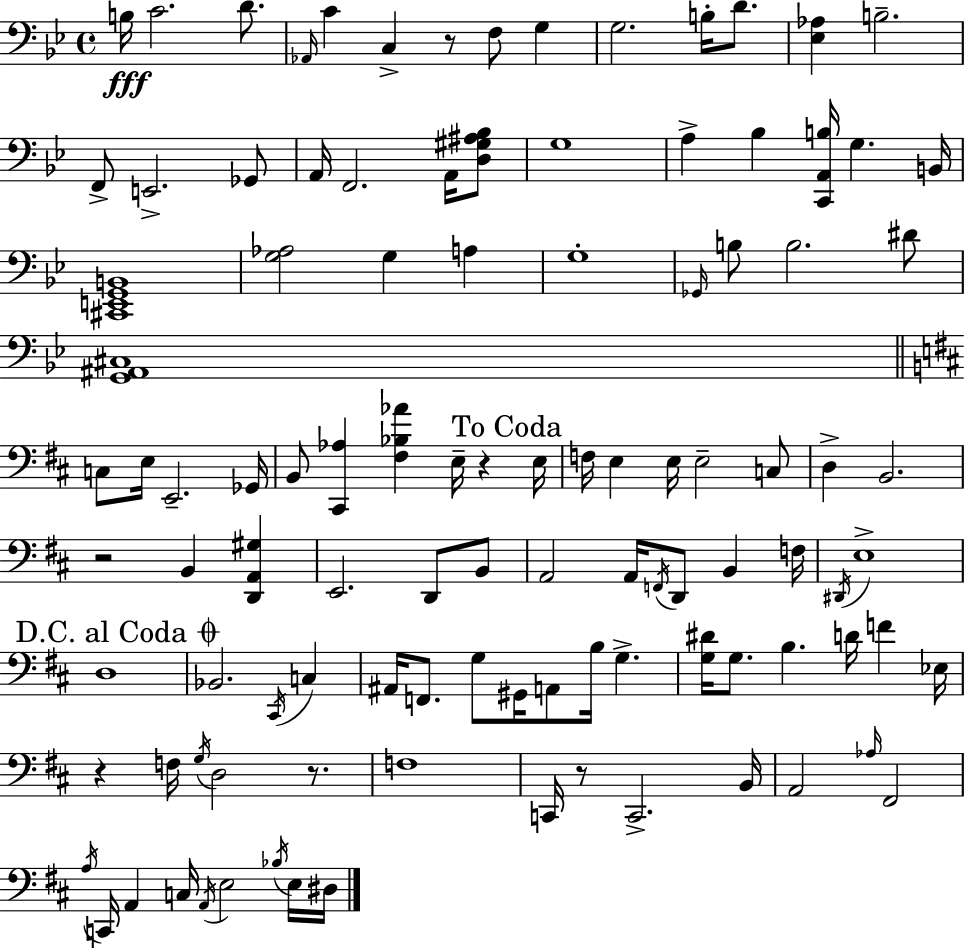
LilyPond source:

{
  \clef bass
  \time 4/4
  \defaultTimeSignature
  \key bes \major
  b16\fff c'2. d'8. | \grace { aes,16 } c'4 c4-> r8 f8 g4 | g2. b16-. d'8. | <ees aes>4 b2.-- | \break f,8-> e,2.-> ges,8 | a,16 f,2. a,16 <d gis ais bes>8 | g1 | a4-> bes4 <c, a, b>16 g4. b,16 | \break <cis, e, g, b,>1 | <g aes>2 g4 a4 | g1-. | \grace { ges,16 } b8 b2. dis'8 | \break <g, ais, cis>1 | \bar "||" \break \key d \major c8 e16 e,2.-- ges,16 | b,8 <cis, aes>4 <fis bes aes'>4 e16-- r4 e16 | \once \override Score.RehearsalMark.break-visibility = #begin-of-line-invisible \once \override Score.RehearsalMark.self-alignment-X = #RIGHT \mark "To Coda" f16 e4 e16 e2-- c8 | d4-> b,2. | \break r2 b,4 <d, a, gis>4 | e,2. d,8 b,8 | a,2 a,16 \acciaccatura { f,16 } d,8 b,4 f16 | \acciaccatura { dis,16 } e1-> | \break d1 | \once \override Score.RehearsalMark.break-visibility = #begin-of-line-invisible \once \override Score.RehearsalMark.self-alignment-X = #RIGHT \mark "D.C. al Coda" <>^\markup { \musicglyph "scripts.coda" } bes,2. \acciaccatura { cis,16 } c4 | ais,16 f,8. g8 gis,16 a,8 b16 g4.-> | <g dis'>16 g8. b4. d'16 f'4 ees16 | \break r4 f16 \acciaccatura { g16 } d2 r8. | f1 | c,16 r8 c,2.-> b,16 | a,2 \grace { aes16 } fis,2 | \break \acciaccatura { a16 } c,16 a,4 c16 \acciaccatura { a,16 } e2 \acciaccatura { bes16 } e16 dis16 | \bar "|."
}